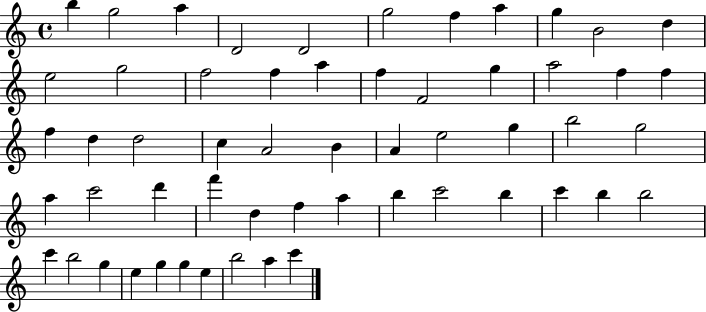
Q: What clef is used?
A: treble